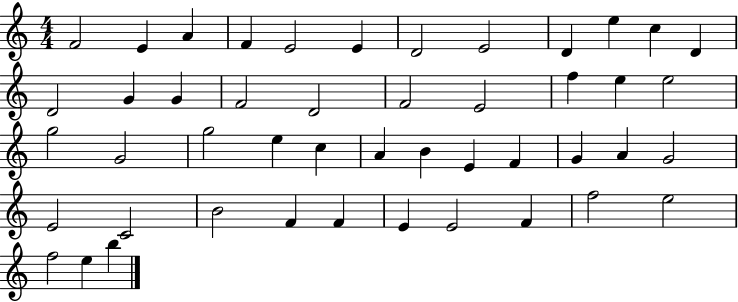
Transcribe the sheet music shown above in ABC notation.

X:1
T:
M:4/4
L:1/8
K:C
F4 E2 A2 | F2 E4 E2 | D4 E4 | D2 e2 c2 D2 |
D4 G2 G2 | F4 D4 | F4 E4 | f2 e2 e4 |
g4 G4 | g4 e2 c2 | A2 B2 E2 F2 | G2 A2 G4 |
E4 C4 | B4 F2 F2 | E2 E4 F2 | f4 e4 |
f4 e2 b2 |]